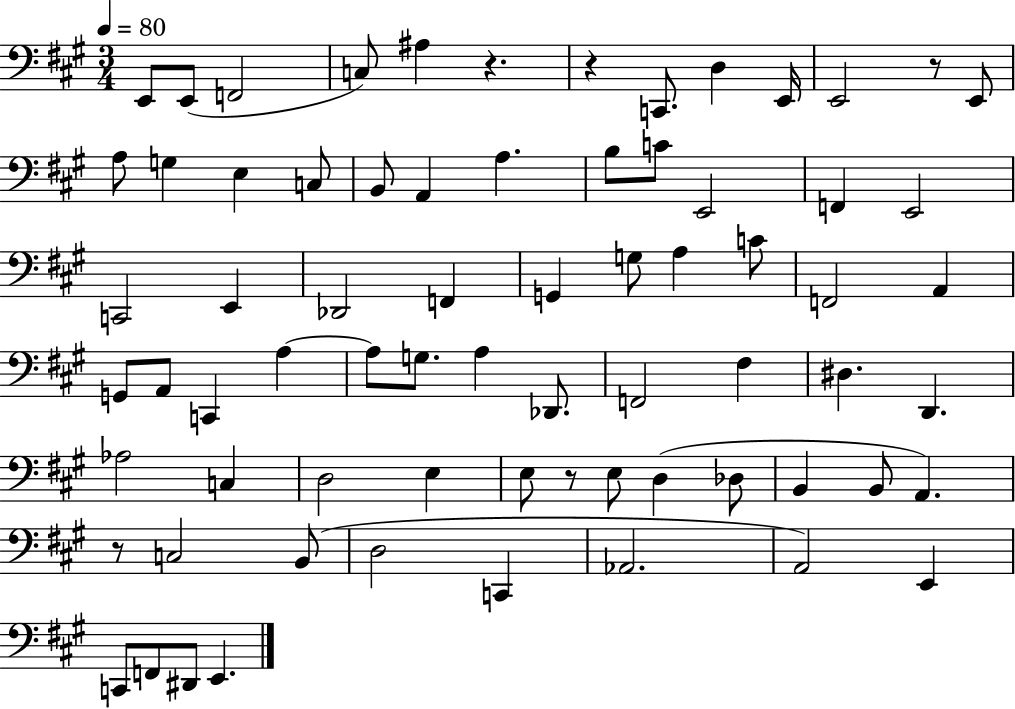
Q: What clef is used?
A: bass